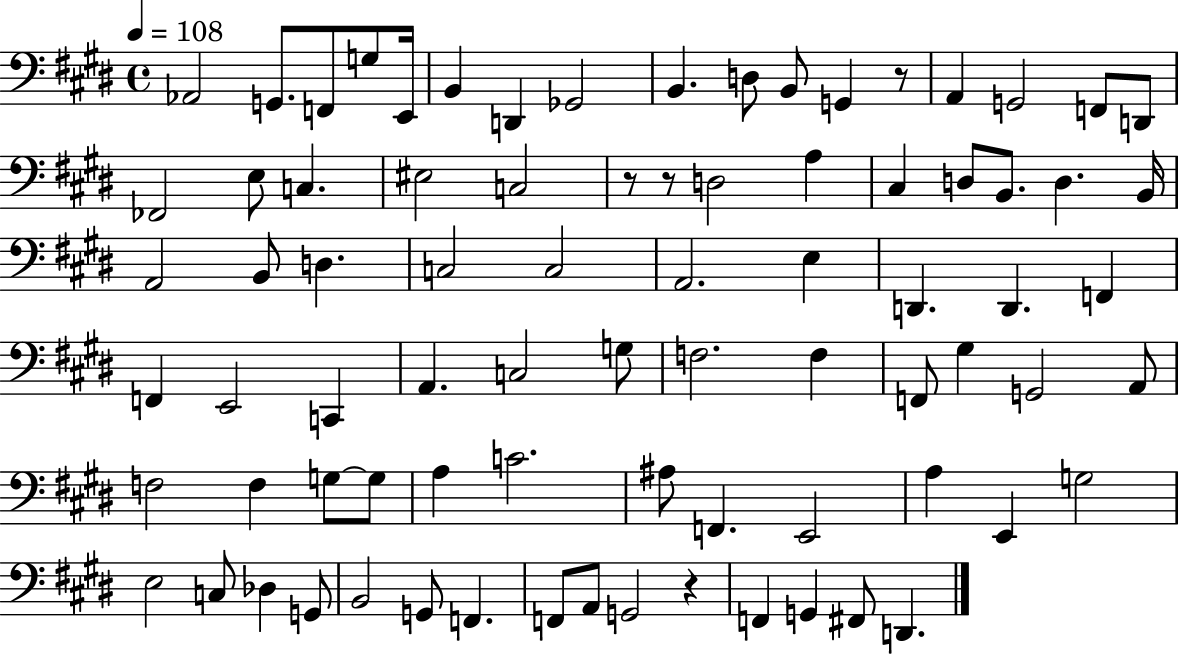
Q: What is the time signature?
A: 4/4